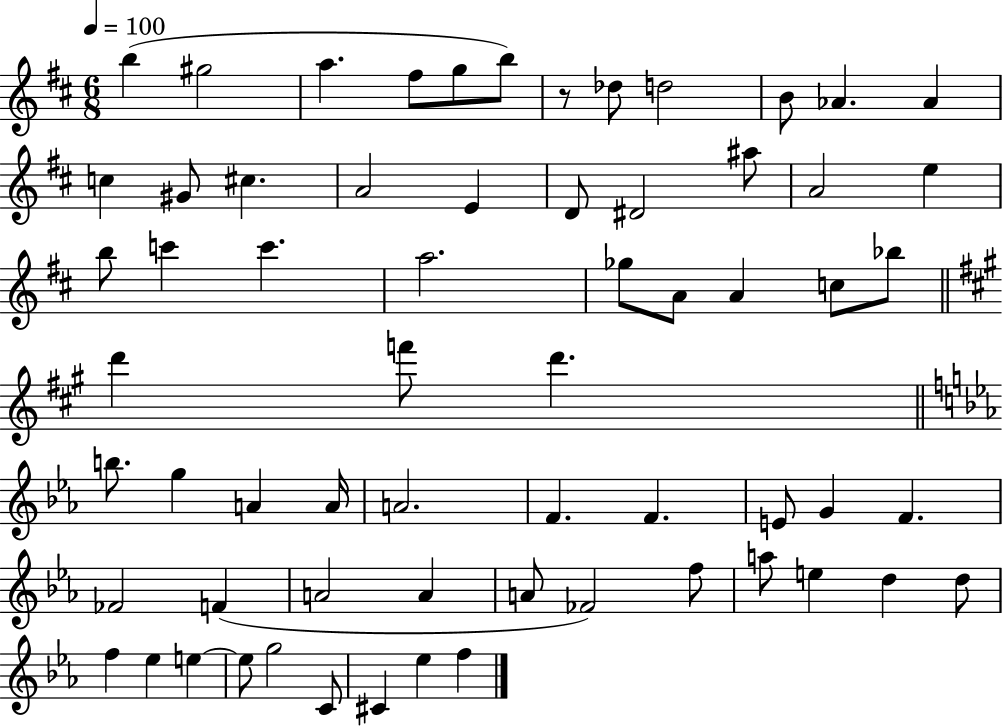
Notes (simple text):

B5/q G#5/h A5/q. F#5/e G5/e B5/e R/e Db5/e D5/h B4/e Ab4/q. Ab4/q C5/q G#4/e C#5/q. A4/h E4/q D4/e D#4/h A#5/e A4/h E5/q B5/e C6/q C6/q. A5/h. Gb5/e A4/e A4/q C5/e Bb5/e D6/q F6/e D6/q. B5/e. G5/q A4/q A4/s A4/h. F4/q. F4/q. E4/e G4/q F4/q. Fb4/h F4/q A4/h A4/q A4/e Fb4/h F5/e A5/e E5/q D5/q D5/e F5/q Eb5/q E5/q E5/e G5/h C4/e C#4/q Eb5/q F5/q